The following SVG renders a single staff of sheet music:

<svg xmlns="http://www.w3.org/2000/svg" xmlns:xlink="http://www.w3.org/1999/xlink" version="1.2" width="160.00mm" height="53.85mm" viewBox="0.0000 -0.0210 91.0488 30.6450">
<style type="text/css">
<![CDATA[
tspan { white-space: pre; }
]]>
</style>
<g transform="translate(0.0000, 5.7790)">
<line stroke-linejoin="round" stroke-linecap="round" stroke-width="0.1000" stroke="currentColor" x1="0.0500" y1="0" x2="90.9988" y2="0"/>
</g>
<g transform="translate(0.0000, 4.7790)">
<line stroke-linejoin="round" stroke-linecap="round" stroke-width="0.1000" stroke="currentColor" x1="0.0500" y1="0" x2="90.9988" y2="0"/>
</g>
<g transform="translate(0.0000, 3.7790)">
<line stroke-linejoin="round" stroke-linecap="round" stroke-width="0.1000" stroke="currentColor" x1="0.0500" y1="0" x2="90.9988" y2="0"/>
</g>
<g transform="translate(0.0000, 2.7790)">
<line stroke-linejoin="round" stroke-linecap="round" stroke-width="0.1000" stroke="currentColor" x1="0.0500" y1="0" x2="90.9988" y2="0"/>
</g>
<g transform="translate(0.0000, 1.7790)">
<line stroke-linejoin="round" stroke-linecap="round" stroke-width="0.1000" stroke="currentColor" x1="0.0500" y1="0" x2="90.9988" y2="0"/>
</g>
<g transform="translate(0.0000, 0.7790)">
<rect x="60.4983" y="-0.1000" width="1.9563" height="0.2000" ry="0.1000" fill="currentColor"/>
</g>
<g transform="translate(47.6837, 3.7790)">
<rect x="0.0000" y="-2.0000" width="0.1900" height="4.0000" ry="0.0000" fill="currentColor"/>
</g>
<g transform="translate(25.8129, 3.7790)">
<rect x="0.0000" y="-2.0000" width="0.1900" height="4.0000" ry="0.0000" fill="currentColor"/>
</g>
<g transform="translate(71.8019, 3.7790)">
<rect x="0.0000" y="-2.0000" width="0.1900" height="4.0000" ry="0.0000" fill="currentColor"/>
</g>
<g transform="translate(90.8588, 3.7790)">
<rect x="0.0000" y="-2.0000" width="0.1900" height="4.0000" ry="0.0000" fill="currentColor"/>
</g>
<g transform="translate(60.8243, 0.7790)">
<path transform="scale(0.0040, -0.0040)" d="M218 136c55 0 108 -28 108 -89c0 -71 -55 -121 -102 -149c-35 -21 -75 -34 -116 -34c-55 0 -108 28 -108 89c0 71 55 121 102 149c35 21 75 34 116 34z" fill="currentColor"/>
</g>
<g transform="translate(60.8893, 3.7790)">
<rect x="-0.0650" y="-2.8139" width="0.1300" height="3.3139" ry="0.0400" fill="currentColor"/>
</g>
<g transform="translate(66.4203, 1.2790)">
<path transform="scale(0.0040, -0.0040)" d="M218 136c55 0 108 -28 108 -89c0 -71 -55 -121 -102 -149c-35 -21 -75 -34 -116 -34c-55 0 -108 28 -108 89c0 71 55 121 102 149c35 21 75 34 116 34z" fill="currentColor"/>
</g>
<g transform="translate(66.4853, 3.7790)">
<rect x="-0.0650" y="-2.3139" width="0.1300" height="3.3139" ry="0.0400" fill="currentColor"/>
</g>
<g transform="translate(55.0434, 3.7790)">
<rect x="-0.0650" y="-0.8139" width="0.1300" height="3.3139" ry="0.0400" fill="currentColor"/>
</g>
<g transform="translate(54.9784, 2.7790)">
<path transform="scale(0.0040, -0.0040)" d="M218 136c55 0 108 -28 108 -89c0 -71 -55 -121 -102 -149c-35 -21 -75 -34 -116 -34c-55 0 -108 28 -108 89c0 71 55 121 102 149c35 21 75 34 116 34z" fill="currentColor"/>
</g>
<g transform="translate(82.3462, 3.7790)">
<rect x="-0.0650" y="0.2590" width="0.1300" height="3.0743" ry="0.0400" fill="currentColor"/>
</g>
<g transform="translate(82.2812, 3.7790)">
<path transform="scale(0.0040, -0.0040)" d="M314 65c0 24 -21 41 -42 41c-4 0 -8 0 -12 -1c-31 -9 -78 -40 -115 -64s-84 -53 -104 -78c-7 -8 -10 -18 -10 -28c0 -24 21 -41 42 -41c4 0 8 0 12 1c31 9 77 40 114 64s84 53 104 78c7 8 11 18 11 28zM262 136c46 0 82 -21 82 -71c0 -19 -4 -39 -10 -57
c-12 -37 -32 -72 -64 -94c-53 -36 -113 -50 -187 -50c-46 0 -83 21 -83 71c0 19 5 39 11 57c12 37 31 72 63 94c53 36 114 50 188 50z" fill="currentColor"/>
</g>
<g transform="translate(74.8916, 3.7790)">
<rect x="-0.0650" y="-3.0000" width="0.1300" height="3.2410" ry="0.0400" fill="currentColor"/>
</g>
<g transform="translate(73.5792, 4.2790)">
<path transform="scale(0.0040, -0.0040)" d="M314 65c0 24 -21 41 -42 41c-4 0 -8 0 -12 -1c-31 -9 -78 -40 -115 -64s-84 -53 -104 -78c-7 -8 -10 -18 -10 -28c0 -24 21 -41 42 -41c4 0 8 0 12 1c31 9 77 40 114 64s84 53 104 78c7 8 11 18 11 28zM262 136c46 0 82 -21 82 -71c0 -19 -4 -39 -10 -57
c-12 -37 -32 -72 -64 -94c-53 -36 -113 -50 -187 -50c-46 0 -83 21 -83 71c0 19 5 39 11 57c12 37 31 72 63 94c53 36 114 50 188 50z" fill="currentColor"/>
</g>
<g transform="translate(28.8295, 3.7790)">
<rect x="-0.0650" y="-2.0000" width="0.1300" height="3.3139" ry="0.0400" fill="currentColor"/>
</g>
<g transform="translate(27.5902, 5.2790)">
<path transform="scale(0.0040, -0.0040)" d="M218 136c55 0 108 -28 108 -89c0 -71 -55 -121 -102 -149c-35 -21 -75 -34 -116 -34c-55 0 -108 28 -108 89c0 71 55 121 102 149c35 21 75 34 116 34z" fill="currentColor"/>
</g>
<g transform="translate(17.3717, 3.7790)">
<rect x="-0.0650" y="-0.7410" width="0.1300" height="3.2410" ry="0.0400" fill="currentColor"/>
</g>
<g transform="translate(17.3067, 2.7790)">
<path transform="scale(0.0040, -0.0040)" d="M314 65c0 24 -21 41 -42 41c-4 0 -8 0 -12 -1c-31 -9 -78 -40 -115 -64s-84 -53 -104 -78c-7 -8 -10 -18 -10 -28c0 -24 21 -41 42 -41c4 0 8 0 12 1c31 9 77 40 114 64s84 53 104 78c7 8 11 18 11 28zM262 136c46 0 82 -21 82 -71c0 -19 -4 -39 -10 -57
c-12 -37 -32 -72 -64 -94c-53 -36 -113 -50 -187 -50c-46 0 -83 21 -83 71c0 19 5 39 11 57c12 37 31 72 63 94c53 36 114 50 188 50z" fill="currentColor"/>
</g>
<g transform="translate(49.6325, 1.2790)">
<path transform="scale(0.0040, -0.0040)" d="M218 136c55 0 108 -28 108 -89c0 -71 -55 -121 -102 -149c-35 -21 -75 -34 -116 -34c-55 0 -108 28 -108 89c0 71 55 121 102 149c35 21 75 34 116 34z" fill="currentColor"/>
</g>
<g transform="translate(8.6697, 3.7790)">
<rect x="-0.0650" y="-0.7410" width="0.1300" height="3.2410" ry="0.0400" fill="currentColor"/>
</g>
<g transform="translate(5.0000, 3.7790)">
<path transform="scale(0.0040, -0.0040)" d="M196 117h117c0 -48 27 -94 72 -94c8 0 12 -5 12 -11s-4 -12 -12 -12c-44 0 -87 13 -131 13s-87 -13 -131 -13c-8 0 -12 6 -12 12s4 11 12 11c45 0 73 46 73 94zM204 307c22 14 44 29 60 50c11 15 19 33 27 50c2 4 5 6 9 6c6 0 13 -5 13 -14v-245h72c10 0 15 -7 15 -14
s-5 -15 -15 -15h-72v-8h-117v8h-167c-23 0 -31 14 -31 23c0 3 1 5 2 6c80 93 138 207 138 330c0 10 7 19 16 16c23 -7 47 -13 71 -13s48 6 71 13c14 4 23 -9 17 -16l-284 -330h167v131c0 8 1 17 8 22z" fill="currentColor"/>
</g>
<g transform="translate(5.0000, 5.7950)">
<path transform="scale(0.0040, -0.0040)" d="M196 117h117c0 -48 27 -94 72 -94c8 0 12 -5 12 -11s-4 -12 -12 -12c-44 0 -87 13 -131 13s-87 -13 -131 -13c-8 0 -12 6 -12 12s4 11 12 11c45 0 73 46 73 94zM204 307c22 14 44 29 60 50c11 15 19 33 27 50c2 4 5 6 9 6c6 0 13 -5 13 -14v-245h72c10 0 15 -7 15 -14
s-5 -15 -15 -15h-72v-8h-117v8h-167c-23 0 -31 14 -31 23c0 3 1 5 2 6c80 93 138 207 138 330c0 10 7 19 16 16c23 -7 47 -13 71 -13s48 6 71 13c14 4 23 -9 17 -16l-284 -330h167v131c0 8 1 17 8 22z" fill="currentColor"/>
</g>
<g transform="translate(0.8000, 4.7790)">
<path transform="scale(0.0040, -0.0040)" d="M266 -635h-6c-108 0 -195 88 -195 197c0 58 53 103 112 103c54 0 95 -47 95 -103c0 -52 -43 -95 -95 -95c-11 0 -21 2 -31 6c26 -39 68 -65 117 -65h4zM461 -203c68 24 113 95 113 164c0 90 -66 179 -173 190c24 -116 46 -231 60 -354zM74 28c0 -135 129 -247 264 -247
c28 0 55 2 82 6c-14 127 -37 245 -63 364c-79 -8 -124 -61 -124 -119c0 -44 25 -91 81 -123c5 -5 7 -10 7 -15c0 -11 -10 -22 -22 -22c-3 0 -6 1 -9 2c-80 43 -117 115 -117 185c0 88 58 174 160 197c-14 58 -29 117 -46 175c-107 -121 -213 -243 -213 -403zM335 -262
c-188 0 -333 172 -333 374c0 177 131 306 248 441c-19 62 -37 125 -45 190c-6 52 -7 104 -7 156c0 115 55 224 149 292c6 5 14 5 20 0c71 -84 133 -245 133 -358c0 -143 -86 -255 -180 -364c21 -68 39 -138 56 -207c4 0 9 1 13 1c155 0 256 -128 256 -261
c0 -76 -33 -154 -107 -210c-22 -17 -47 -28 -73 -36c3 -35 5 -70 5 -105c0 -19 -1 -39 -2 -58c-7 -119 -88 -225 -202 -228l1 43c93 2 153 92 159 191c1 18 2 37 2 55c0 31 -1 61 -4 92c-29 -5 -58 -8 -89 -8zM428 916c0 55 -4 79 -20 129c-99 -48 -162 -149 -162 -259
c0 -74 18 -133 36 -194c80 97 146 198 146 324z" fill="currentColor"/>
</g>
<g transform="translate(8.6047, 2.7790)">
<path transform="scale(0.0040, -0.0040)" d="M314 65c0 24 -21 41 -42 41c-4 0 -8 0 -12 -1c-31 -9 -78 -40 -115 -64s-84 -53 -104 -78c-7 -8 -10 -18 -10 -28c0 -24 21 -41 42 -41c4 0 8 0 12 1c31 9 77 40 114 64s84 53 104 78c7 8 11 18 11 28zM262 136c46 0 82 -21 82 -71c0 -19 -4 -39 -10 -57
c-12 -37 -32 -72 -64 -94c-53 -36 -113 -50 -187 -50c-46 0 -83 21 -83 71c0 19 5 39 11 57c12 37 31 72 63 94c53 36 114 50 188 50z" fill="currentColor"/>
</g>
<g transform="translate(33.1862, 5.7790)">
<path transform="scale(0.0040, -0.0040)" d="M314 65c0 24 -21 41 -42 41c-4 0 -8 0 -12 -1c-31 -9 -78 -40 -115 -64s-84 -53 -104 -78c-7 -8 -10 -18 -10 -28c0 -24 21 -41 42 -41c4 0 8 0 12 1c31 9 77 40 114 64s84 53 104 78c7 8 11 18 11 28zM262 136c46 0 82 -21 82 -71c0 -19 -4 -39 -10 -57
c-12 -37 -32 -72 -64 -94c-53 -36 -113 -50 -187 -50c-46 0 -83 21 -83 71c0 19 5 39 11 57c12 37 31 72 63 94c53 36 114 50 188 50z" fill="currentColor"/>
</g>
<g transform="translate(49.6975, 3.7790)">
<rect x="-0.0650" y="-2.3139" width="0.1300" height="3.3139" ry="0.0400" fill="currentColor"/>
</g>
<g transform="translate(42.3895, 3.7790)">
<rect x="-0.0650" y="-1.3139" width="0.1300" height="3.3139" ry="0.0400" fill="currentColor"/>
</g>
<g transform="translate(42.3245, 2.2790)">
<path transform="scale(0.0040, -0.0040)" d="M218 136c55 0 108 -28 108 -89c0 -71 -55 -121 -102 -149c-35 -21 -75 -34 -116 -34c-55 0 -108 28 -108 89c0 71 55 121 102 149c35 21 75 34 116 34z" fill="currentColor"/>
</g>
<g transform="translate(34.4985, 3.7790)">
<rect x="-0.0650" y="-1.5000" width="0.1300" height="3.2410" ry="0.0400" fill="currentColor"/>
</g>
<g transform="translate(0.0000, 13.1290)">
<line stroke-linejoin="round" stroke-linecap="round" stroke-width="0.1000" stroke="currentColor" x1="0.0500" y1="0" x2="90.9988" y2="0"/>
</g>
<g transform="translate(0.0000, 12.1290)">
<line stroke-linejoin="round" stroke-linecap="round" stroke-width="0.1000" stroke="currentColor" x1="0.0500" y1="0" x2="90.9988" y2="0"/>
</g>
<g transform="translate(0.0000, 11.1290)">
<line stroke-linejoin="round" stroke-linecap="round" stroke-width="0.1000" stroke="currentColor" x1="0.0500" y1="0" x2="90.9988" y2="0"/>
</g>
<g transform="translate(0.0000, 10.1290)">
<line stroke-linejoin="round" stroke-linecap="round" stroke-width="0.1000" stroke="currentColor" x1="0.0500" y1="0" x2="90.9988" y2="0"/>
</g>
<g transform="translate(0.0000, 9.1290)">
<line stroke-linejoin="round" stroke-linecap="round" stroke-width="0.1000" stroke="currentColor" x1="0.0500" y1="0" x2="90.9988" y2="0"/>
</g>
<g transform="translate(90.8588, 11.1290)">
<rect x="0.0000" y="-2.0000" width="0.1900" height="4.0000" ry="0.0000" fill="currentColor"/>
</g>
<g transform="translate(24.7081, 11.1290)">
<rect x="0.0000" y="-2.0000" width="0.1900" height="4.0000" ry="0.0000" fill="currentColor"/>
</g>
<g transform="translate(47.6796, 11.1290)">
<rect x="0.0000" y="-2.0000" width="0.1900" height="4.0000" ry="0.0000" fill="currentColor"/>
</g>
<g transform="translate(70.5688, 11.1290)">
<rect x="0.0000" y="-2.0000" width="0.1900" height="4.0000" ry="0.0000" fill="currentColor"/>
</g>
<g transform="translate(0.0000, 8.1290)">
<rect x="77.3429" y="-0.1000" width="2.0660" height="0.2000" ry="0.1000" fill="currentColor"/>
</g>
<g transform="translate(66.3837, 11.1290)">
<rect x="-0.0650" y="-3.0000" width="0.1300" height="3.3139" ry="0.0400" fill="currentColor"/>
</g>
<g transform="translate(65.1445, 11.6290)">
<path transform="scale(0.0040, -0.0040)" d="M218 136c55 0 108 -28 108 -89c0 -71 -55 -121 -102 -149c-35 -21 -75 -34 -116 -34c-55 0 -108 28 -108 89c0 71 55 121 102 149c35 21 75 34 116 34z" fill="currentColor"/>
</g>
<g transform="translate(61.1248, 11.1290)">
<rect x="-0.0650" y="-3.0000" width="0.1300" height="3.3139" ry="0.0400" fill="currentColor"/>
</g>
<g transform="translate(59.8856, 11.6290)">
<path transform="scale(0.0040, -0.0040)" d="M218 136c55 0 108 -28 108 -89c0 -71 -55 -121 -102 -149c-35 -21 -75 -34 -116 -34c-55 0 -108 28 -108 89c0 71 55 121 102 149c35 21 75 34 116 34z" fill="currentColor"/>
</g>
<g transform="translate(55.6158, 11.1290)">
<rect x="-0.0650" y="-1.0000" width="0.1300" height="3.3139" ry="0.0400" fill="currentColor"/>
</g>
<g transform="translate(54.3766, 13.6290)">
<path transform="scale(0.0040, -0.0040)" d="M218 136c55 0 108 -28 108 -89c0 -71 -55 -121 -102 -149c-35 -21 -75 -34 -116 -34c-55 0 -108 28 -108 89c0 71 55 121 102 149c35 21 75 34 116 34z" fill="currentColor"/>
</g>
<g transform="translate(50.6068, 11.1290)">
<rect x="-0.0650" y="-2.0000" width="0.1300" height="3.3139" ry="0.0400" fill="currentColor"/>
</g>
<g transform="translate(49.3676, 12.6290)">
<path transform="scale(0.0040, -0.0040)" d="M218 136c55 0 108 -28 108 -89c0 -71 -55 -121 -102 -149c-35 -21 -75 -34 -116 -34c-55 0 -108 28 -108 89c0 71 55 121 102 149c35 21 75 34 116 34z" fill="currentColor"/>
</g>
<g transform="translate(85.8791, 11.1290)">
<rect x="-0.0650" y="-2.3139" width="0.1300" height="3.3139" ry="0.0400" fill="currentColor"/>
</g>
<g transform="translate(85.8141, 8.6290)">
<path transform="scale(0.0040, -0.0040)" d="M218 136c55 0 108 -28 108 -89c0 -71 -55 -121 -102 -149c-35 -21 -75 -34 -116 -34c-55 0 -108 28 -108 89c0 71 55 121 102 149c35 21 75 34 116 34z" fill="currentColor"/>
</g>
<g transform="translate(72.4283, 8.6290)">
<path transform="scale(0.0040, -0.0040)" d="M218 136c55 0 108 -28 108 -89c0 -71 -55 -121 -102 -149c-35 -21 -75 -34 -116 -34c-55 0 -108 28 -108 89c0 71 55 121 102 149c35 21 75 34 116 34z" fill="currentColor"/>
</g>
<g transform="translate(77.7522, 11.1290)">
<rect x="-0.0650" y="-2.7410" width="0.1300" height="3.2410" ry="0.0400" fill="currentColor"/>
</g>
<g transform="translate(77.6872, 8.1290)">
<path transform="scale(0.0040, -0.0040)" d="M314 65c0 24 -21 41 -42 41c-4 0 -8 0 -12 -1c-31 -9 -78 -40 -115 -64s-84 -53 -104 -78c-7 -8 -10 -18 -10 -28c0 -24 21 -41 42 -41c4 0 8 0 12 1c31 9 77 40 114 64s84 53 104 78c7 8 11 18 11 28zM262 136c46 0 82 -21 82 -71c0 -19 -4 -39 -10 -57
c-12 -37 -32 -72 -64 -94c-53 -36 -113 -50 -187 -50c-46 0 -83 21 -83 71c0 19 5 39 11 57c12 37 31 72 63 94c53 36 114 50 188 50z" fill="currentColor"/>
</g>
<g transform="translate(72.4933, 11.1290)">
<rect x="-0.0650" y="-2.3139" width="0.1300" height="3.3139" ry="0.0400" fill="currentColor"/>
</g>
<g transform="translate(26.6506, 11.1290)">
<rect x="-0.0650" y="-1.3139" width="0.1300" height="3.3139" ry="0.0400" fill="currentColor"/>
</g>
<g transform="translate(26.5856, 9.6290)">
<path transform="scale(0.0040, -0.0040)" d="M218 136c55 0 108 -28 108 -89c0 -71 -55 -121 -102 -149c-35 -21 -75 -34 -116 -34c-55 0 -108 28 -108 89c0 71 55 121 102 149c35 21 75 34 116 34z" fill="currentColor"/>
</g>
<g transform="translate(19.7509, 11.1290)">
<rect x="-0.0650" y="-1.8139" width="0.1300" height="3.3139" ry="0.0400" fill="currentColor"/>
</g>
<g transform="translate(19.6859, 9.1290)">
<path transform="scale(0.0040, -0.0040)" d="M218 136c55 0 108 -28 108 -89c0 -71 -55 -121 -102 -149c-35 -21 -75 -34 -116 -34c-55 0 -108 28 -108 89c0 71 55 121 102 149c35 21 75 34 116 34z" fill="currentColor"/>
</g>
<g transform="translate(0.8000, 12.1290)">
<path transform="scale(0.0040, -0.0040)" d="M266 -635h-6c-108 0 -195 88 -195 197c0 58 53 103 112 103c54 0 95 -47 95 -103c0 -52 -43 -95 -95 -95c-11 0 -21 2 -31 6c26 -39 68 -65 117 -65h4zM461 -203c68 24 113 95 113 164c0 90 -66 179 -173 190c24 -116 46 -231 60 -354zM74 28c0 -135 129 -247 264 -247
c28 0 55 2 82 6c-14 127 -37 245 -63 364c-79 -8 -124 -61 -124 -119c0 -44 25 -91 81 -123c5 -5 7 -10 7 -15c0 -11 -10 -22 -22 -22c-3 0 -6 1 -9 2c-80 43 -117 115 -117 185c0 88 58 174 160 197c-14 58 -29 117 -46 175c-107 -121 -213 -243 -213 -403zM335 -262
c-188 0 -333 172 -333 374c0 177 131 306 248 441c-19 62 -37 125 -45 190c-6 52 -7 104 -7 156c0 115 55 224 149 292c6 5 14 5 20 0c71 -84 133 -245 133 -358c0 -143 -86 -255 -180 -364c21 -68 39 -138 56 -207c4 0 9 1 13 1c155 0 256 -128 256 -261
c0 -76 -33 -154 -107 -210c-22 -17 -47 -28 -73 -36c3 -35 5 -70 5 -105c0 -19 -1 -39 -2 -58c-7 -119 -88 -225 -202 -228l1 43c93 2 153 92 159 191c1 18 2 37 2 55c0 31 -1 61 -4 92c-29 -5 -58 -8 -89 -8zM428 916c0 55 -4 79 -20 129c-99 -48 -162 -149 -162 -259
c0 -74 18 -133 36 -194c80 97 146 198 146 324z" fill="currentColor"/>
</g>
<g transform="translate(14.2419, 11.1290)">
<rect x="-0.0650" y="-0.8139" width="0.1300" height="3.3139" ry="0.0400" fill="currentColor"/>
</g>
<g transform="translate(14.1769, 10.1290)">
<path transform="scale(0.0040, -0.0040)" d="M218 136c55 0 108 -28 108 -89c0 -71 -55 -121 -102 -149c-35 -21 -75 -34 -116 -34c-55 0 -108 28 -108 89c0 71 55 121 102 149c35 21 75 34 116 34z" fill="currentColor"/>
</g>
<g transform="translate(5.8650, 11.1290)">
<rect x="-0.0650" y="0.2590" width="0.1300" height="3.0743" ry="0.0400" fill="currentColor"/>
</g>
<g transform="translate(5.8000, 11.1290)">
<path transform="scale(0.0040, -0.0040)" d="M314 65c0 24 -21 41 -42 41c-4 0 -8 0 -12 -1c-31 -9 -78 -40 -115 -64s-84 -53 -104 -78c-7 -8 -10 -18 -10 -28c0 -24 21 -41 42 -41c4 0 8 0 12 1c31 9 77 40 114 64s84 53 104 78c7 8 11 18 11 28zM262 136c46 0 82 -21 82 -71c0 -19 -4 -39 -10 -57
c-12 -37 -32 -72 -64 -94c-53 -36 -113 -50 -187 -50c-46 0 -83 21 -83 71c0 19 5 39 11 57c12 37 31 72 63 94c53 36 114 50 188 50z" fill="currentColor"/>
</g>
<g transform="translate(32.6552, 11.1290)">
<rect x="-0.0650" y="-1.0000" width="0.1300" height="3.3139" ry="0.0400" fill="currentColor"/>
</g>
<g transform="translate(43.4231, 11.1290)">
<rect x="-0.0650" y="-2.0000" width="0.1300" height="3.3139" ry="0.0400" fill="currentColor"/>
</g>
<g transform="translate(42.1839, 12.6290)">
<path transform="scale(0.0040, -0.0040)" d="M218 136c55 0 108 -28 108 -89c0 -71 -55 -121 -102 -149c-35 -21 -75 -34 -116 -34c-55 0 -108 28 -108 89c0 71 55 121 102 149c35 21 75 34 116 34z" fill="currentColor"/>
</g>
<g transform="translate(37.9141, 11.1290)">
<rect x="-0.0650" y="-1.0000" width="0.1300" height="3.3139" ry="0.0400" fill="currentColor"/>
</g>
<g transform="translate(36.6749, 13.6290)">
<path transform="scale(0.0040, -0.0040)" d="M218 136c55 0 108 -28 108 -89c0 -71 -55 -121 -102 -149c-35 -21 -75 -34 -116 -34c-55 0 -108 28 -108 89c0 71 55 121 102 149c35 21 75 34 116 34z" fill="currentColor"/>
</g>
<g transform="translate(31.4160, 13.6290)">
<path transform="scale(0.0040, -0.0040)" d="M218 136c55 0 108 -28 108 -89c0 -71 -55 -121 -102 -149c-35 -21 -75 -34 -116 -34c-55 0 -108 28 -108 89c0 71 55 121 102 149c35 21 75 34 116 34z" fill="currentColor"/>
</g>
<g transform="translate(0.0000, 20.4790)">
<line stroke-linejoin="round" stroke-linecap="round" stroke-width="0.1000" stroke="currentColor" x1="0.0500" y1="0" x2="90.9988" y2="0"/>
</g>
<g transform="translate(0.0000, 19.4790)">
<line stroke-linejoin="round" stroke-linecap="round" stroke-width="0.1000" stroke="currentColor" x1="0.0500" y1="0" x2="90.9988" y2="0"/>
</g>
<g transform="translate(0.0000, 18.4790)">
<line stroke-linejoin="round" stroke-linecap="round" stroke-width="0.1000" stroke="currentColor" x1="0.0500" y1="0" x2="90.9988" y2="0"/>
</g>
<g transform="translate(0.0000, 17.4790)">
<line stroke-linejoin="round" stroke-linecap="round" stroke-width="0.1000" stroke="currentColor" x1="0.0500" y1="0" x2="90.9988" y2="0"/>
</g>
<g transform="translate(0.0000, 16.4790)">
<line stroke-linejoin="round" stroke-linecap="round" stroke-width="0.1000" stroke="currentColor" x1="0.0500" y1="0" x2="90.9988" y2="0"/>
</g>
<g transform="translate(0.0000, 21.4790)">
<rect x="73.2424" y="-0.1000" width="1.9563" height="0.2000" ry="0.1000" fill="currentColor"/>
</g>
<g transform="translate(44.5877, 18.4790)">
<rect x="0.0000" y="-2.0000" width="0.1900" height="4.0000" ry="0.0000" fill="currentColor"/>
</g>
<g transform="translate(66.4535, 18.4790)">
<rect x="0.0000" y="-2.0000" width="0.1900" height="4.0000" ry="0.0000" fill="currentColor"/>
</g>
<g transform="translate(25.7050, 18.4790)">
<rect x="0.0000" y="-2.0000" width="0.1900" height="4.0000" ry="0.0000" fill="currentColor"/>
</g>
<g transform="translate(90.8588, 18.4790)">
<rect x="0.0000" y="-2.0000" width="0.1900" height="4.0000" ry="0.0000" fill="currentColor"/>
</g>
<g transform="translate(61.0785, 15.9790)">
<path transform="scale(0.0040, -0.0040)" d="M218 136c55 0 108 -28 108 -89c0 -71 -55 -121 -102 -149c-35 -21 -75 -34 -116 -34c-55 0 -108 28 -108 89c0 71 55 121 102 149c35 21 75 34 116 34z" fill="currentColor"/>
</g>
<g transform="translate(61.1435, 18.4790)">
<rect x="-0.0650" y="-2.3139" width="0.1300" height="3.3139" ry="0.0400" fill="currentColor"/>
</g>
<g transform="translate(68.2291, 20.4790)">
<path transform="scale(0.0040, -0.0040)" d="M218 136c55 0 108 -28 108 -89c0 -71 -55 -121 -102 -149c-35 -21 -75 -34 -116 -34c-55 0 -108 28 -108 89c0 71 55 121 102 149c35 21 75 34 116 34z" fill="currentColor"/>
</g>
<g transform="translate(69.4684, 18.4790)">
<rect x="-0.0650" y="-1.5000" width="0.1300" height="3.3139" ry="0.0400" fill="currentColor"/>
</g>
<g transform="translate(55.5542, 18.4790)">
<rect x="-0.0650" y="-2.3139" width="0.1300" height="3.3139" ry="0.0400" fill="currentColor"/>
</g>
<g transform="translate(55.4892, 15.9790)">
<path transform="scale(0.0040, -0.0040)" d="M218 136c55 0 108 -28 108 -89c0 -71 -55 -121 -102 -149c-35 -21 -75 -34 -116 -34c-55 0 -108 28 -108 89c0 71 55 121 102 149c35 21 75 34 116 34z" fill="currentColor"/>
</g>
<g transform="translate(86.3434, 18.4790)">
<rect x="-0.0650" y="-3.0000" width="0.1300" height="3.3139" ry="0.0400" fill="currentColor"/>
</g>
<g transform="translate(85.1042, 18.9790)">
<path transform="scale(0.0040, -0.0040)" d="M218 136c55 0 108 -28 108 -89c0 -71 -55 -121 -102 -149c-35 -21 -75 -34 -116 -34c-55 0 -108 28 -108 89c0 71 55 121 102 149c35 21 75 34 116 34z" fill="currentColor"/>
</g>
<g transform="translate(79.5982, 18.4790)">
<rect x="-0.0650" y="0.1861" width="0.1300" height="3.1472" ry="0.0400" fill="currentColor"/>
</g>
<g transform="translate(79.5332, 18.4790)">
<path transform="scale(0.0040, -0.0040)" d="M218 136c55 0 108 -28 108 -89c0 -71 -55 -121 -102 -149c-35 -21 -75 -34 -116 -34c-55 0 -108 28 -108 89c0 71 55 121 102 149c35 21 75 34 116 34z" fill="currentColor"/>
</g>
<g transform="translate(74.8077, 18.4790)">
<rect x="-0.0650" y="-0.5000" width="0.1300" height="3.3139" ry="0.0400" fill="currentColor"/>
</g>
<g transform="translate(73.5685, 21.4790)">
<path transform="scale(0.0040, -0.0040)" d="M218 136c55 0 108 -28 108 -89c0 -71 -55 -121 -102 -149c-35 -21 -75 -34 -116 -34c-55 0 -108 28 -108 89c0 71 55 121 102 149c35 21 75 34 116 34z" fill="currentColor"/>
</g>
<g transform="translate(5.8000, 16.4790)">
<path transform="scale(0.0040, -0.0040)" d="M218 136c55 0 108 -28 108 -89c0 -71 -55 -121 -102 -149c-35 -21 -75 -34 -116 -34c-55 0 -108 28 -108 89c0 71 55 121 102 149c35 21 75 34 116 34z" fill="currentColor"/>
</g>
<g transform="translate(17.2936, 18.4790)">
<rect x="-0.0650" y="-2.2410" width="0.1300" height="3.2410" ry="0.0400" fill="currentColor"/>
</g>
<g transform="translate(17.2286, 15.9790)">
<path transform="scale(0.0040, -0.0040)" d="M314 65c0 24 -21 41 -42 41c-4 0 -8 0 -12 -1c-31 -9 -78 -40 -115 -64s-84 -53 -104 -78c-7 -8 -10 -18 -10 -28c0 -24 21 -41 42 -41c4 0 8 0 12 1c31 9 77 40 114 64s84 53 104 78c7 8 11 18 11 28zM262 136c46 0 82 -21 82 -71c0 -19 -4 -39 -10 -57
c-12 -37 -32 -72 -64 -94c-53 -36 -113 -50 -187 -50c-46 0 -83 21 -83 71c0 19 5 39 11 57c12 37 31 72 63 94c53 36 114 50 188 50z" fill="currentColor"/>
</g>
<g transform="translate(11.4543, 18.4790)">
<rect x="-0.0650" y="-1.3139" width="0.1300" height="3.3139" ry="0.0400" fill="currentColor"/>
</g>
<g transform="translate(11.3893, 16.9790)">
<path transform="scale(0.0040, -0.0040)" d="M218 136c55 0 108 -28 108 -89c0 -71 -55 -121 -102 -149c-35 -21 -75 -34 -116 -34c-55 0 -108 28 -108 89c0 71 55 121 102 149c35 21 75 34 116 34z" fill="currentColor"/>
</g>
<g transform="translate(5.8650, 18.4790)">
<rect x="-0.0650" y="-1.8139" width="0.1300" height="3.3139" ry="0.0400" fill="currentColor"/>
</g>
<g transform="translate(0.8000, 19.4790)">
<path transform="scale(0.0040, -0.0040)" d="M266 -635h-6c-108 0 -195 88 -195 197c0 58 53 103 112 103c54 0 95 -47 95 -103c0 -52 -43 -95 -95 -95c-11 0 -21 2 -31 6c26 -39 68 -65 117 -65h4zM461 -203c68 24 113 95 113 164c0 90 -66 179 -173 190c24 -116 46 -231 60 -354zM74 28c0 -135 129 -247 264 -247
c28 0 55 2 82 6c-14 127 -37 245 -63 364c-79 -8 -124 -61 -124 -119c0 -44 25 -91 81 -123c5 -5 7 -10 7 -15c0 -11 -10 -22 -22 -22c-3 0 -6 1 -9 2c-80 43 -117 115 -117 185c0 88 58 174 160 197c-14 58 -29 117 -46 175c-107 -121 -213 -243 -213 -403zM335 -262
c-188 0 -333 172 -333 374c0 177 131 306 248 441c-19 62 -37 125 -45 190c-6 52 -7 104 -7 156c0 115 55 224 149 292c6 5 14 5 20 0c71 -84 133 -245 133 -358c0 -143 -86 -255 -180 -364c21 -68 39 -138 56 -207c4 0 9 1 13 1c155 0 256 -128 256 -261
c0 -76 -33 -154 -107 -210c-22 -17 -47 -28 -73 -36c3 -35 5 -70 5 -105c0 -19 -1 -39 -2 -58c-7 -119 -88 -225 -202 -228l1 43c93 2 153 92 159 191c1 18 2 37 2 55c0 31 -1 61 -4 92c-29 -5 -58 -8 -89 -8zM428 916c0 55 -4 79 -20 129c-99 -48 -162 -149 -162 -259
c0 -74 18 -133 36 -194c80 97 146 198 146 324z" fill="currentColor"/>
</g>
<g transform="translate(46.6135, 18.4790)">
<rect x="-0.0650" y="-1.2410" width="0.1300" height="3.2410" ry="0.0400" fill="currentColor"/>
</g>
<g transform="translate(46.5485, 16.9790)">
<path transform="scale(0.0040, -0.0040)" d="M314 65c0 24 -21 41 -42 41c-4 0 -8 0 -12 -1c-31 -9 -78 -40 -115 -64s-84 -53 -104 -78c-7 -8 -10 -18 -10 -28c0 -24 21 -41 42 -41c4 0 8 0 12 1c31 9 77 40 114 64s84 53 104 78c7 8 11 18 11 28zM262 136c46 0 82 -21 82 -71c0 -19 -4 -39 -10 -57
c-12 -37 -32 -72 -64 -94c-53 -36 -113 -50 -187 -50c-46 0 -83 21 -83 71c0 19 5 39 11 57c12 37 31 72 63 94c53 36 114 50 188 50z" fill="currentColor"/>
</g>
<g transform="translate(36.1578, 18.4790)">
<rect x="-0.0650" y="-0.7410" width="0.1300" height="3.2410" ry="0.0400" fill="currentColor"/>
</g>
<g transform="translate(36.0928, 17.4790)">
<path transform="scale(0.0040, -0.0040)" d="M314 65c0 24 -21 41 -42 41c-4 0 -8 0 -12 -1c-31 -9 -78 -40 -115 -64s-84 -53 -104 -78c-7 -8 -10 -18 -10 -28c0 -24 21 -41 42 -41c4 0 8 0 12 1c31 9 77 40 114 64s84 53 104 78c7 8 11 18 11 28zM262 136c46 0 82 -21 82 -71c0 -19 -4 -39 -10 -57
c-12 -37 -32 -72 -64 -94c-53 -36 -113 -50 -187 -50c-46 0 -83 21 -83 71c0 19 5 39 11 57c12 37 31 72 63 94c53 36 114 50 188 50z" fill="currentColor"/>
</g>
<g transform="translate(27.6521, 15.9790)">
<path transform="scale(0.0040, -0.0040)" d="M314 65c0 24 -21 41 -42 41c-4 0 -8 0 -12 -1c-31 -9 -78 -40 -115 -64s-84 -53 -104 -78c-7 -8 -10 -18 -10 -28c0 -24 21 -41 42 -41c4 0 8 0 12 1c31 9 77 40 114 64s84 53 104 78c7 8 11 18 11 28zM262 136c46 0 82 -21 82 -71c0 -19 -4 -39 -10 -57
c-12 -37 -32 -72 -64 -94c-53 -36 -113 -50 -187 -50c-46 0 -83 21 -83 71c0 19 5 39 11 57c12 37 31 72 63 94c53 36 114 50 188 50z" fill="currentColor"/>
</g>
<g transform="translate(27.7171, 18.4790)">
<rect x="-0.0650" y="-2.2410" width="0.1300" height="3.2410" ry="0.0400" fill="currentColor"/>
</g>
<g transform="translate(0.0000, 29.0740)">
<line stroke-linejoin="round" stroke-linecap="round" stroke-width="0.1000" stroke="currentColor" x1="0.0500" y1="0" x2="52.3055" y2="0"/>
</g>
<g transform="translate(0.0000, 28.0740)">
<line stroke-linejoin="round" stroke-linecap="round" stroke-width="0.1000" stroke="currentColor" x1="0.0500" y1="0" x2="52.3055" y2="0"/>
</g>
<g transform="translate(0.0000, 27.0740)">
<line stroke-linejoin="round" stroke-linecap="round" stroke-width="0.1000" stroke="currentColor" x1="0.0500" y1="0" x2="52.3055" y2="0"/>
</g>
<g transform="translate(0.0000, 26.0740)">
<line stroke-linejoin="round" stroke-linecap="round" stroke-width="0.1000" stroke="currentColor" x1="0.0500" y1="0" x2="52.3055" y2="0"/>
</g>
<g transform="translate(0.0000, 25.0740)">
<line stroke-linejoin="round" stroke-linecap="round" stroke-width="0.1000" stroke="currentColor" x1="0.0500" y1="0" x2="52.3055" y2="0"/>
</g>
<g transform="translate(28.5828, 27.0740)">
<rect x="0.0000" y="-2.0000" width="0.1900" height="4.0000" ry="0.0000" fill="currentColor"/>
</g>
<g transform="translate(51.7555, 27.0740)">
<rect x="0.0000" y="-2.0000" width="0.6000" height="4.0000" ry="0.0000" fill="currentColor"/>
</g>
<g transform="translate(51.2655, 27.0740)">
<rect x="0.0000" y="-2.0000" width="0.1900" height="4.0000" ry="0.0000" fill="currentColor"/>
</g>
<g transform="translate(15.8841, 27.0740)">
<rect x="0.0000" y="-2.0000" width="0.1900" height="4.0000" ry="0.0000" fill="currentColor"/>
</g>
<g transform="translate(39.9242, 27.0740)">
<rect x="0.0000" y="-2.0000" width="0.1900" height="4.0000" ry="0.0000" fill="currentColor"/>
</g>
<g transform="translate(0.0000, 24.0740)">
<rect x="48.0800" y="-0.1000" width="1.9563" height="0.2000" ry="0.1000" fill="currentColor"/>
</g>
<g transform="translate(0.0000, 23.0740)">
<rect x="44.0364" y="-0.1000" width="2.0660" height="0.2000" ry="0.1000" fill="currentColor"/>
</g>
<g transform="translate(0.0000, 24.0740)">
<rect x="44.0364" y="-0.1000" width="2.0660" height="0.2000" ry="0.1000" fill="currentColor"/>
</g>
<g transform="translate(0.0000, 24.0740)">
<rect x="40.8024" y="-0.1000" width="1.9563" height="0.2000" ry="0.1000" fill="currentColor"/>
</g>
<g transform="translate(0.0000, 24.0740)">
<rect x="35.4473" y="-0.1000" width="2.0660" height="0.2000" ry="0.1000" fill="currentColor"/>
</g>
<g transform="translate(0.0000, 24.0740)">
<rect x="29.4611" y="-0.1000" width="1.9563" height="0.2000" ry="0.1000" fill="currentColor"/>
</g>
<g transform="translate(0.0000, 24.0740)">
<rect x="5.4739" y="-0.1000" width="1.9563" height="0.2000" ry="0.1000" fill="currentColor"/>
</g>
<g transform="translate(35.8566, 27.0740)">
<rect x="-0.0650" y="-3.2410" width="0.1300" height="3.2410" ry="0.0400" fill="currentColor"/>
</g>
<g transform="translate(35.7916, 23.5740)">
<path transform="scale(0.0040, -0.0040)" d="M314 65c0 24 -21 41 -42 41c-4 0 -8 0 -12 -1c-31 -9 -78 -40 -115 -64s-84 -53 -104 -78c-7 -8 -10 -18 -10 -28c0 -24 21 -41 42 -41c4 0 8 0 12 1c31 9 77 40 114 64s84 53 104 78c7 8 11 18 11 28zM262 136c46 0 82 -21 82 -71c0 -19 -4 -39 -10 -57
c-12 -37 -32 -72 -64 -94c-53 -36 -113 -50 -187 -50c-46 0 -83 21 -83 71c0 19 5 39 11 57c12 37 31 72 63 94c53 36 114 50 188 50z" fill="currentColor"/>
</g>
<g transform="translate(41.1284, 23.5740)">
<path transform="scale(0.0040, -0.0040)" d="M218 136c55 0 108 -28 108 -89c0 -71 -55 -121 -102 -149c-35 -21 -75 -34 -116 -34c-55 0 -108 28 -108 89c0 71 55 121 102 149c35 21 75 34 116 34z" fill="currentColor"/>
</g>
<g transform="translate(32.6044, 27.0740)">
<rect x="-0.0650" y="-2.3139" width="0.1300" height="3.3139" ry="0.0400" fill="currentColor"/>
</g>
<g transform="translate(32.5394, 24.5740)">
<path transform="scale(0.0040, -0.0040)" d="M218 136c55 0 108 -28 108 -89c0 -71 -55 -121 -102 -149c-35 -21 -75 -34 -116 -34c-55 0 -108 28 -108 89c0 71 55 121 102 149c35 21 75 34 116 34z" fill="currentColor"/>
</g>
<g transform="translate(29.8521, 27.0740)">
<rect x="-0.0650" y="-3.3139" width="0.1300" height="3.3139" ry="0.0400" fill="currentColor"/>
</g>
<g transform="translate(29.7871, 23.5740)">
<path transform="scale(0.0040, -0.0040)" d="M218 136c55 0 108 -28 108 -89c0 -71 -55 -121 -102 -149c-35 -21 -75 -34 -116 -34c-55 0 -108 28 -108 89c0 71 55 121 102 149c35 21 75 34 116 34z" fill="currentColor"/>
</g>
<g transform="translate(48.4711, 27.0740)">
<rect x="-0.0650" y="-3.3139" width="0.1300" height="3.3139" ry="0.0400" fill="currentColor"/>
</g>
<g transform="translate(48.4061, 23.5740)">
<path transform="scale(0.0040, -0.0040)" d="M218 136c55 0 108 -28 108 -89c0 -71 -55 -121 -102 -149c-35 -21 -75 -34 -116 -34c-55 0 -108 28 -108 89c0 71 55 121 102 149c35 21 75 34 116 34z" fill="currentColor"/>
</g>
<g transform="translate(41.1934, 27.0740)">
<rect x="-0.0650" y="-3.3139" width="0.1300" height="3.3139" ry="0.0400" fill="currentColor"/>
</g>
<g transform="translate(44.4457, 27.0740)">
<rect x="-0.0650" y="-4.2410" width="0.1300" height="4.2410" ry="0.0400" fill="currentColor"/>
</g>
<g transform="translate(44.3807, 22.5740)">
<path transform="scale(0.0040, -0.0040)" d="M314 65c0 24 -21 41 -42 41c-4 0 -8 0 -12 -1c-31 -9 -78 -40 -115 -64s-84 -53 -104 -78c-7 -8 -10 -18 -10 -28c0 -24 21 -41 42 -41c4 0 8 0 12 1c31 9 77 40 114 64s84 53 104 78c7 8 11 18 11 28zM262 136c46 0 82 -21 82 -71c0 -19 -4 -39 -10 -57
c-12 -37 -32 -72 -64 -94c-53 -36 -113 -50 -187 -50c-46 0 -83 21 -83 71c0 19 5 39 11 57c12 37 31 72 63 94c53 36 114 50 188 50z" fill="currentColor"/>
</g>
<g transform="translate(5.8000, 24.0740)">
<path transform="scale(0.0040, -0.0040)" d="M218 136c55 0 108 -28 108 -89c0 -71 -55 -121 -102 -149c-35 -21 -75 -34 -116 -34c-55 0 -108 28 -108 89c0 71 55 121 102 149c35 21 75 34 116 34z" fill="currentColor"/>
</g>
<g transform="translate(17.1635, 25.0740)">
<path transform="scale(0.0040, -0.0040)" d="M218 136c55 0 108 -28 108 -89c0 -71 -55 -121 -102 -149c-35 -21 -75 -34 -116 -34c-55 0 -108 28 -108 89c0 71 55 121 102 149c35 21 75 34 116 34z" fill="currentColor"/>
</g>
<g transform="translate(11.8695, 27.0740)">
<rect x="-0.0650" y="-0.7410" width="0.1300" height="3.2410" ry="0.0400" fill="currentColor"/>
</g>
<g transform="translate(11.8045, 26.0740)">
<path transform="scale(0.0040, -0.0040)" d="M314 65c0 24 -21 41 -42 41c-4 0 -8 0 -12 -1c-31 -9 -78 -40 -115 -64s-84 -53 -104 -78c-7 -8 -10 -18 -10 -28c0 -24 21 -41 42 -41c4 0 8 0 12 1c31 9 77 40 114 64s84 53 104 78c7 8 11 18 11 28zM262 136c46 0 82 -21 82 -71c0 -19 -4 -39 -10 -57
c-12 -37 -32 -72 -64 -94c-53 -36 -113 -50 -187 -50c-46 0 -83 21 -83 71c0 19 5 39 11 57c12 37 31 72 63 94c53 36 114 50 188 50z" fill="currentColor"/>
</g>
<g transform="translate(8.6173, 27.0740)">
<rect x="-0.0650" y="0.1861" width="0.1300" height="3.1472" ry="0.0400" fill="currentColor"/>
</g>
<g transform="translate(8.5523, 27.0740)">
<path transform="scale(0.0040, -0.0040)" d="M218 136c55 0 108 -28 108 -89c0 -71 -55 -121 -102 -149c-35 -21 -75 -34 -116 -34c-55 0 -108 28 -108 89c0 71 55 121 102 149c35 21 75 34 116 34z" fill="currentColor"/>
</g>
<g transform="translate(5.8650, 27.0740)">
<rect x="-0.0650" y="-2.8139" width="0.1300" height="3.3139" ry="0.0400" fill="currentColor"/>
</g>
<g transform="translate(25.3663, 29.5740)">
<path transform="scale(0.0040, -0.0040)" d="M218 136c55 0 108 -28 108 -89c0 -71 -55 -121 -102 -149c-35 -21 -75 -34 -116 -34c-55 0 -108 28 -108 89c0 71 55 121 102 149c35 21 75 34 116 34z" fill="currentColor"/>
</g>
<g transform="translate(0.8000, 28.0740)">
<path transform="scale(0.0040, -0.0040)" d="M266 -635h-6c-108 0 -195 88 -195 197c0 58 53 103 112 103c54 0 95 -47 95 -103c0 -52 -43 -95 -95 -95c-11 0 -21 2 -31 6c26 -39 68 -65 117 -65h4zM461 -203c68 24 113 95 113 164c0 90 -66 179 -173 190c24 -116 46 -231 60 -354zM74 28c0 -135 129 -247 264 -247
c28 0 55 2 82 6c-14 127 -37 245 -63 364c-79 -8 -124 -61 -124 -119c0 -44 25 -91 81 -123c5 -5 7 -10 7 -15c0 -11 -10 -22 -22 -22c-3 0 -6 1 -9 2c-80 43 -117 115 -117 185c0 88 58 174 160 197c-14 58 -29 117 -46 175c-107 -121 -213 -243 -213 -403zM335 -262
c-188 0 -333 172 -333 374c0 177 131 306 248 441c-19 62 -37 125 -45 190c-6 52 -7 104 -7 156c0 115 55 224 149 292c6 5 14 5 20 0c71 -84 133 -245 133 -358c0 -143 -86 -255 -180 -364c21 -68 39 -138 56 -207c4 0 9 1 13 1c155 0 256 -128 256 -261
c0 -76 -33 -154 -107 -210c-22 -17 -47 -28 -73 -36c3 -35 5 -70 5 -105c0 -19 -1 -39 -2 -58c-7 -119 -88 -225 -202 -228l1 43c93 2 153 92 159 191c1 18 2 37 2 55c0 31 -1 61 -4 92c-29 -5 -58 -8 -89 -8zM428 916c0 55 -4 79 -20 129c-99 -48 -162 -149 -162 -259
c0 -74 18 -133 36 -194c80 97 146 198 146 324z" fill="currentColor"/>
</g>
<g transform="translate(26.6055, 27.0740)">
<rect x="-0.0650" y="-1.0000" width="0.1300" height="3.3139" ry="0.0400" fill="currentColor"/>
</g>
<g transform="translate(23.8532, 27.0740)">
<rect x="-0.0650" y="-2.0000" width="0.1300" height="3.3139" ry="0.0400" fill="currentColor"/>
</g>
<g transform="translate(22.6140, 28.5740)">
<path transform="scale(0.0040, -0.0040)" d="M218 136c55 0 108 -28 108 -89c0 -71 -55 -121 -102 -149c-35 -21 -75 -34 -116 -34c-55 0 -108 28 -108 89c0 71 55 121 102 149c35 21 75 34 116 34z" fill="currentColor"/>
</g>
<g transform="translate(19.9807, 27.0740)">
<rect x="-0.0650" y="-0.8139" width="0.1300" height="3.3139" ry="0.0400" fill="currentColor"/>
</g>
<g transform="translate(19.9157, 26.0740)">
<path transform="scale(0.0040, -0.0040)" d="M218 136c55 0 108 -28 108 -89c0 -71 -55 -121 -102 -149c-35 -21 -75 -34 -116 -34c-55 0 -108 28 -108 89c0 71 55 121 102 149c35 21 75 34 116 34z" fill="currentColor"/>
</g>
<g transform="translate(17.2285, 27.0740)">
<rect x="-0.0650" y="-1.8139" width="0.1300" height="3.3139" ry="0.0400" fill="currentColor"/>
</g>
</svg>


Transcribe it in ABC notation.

X:1
T:
M:4/4
L:1/8
K:C
d4 d4 | F2 E4 e2 | g2 d2 a2 g2 | A4 B4 |
B4 d2 f2 | e2 D2 D2 F2 | F2 D2 A2 A2 | g2 a4 g2 |
f2 e2 g4 | g4 d4 | e4 g2 g2 | E2 C2 B2 A2 |
a2 B2 d4 | f2 d2 F2 D2 | b2 g2 b4 | b2 d'4 b2 |]